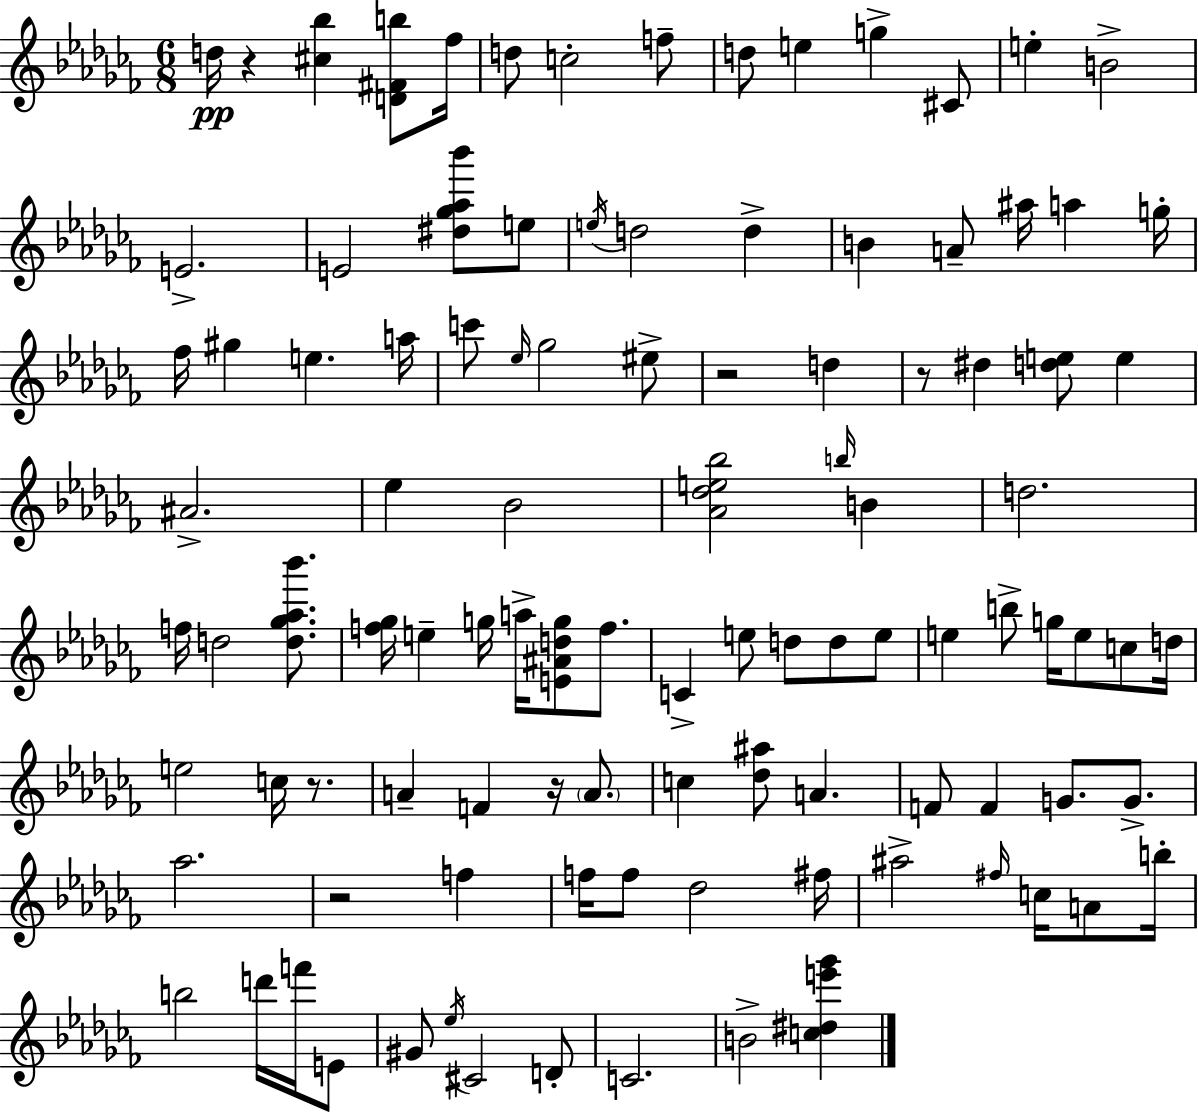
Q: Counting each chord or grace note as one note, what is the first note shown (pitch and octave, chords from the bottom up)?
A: D5